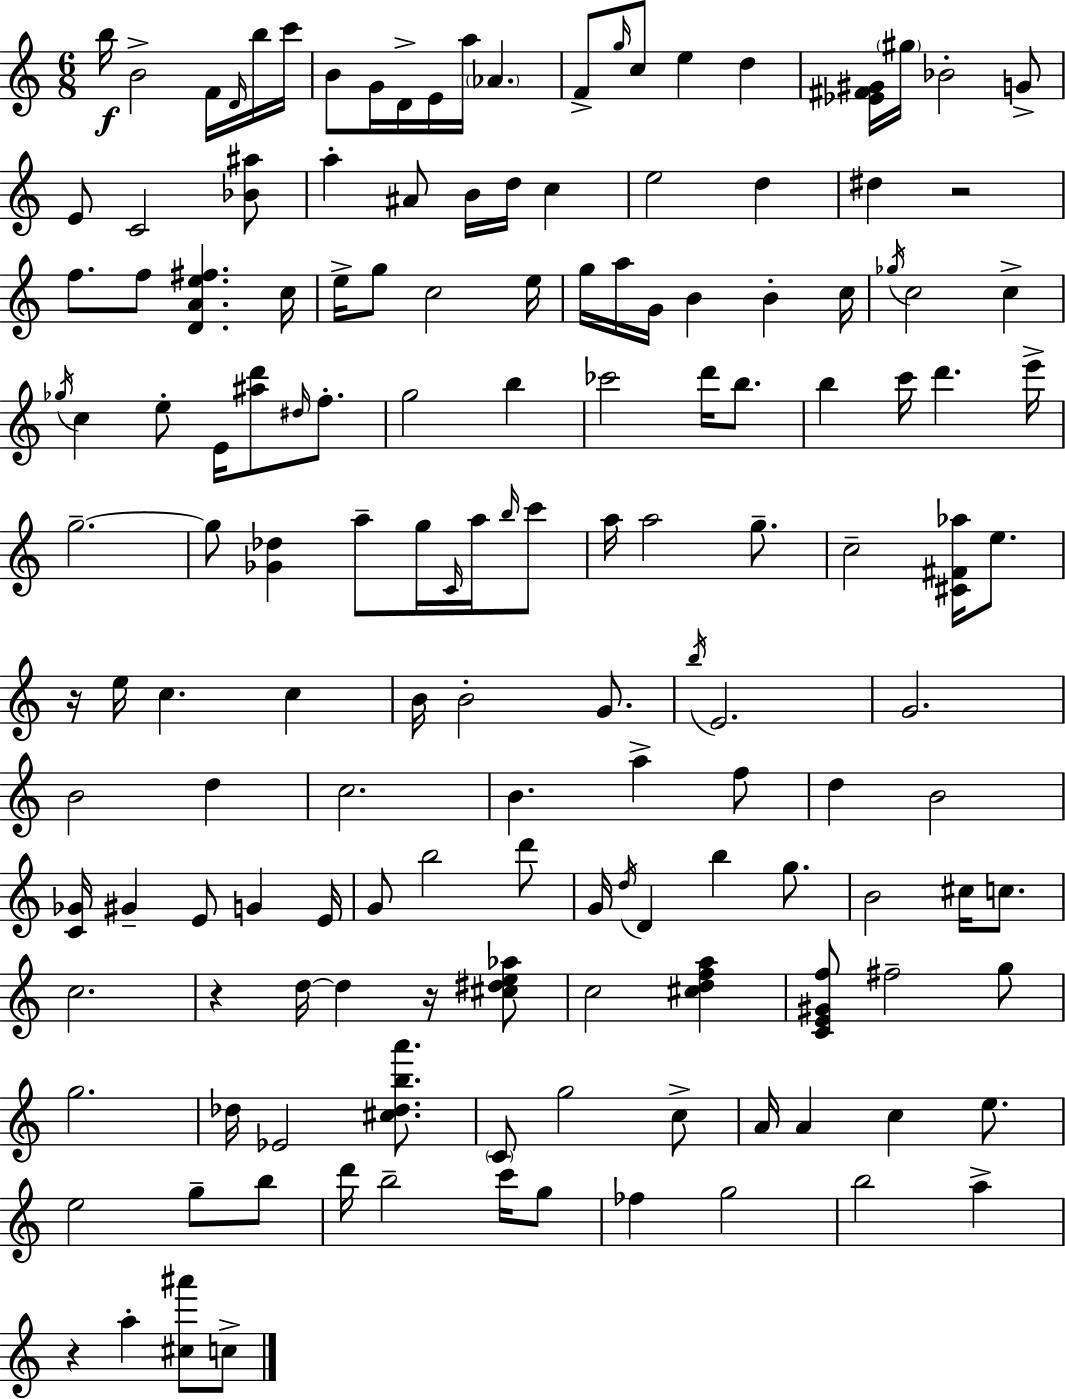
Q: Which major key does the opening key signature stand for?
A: C major